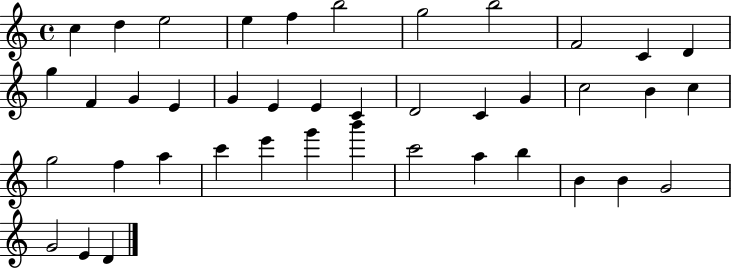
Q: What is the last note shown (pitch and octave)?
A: D4